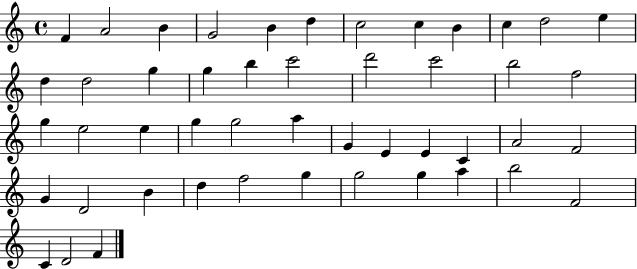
{
  \clef treble
  \time 4/4
  \defaultTimeSignature
  \key c \major
  f'4 a'2 b'4 | g'2 b'4 d''4 | c''2 c''4 b'4 | c''4 d''2 e''4 | \break d''4 d''2 g''4 | g''4 b''4 c'''2 | d'''2 c'''2 | b''2 f''2 | \break g''4 e''2 e''4 | g''4 g''2 a''4 | g'4 e'4 e'4 c'4 | a'2 f'2 | \break g'4 d'2 b'4 | d''4 f''2 g''4 | g''2 g''4 a''4 | b''2 f'2 | \break c'4 d'2 f'4 | \bar "|."
}